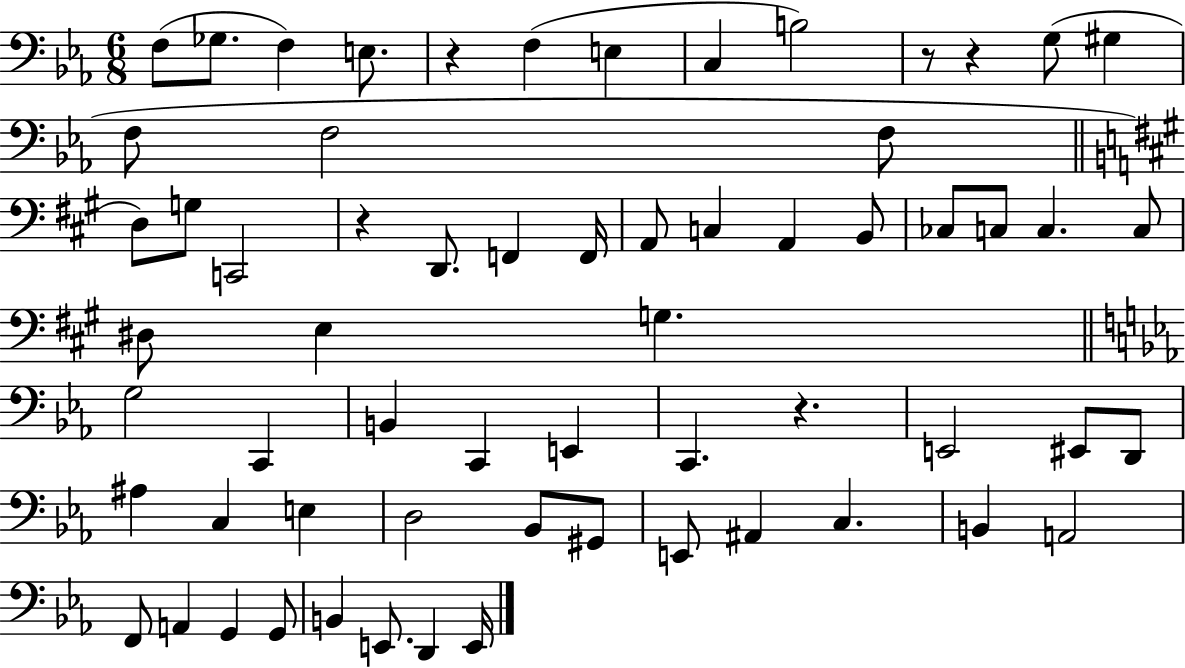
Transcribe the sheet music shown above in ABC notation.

X:1
T:
M:6/8
L:1/8
K:Eb clef=bass
(F, _G,3/2 F,2) =E,3/2 | z2 (F,2 =E,2 | C,2 =B,4) | z z2 (G, ^G,2 |
F, F,4 F, ||
K:A clef=bass
D,) =G, =C,,4 | z2 D,,3/2 =F,,2 =F,,/2 | A,, =C,2 A,,2 B,, | _C, =C, =C,3 =C, |
^D, E,2 =G,3 ||
K:Cm clef=bass
G,4 C,,2 | =B,,2 C,,2 =E,,2 | C,,3 z3 | =E,,4 ^E,, D,, |
^A,2 C,2 =E,2 | D,4 B,, ^G,, | =E,, ^A,,2 C,3 | =B,,2 =A,,4 |
F,, =A,,2 G,,2 G,, | =B,,2 =E,,3/2 D,,2 =E,,/2 |]